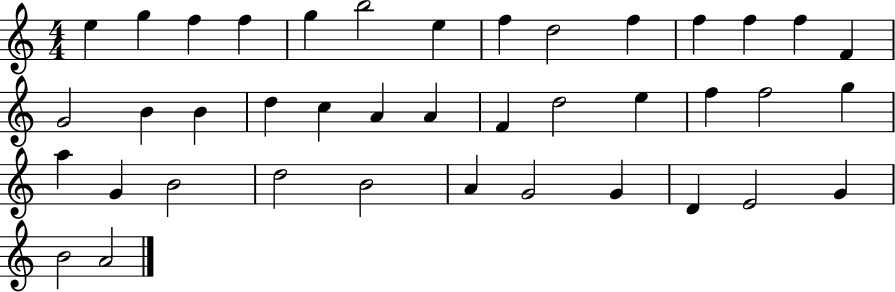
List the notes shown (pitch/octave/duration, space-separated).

E5/q G5/q F5/q F5/q G5/q B5/h E5/q F5/q D5/h F5/q F5/q F5/q F5/q F4/q G4/h B4/q B4/q D5/q C5/q A4/q A4/q F4/q D5/h E5/q F5/q F5/h G5/q A5/q G4/q B4/h D5/h B4/h A4/q G4/h G4/q D4/q E4/h G4/q B4/h A4/h